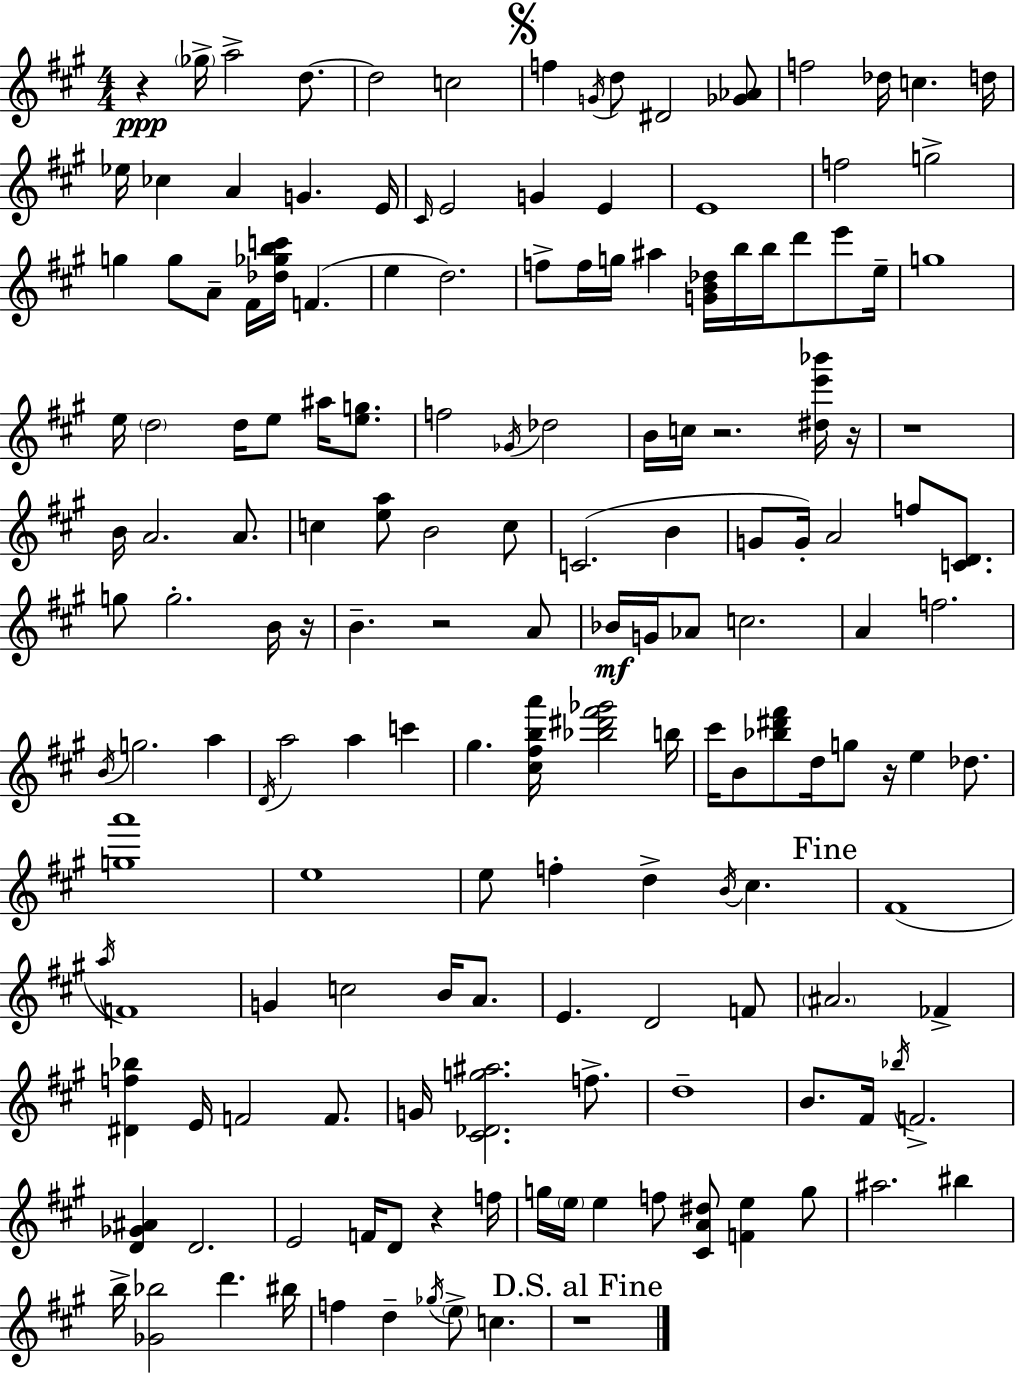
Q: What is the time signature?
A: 4/4